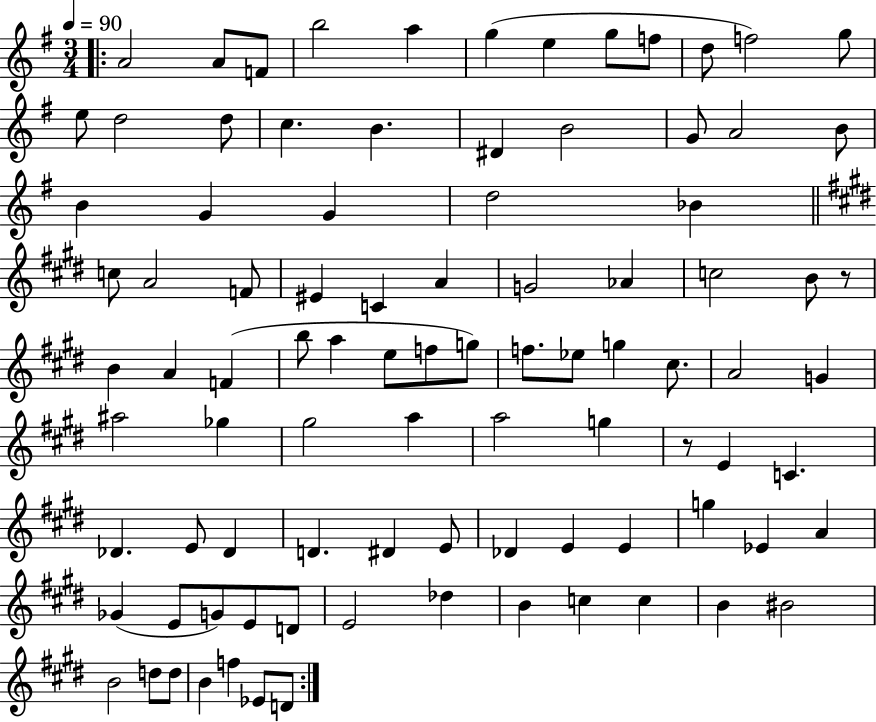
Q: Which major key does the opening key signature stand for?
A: G major